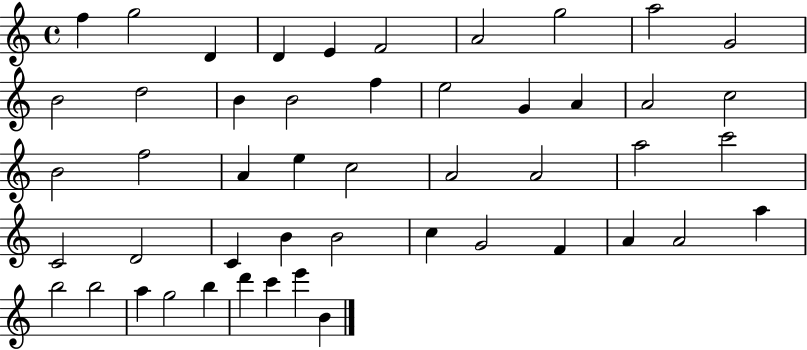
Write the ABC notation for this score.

X:1
T:
M:C
L:1/8
K:C
f2 g4 D2 | D2 E2 F4 | A4 g4 | a4 G4 |
B4 d4 | B2 B4 f2 | e4 G2 A2 | A4 c4 |
B4 f4 | A2 e2 c4 | A4 A4 | a4 c'4 |
C4 D4 | C2 B2 B4 | c2 G4 F2 | A2 A4 a2 |
b4 b4 | a2 g4 b2 | d'2 c'2 e'2 B2 |]